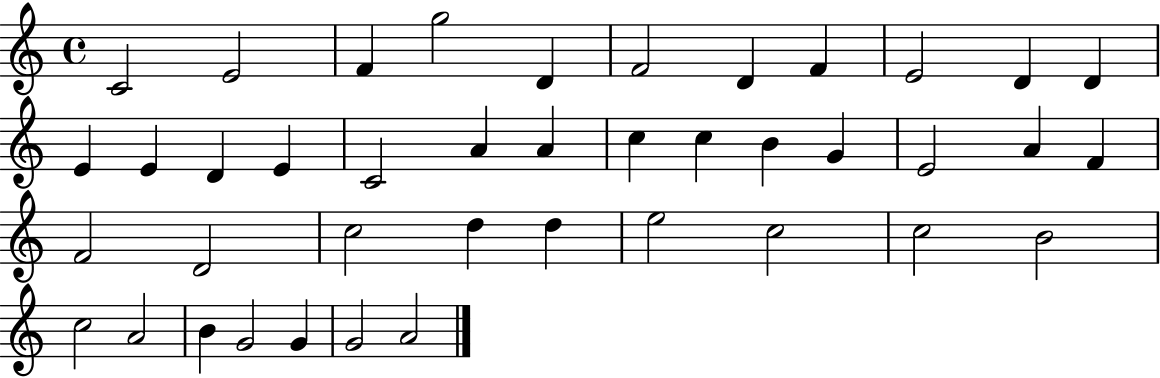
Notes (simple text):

C4/h E4/h F4/q G5/h D4/q F4/h D4/q F4/q E4/h D4/q D4/q E4/q E4/q D4/q E4/q C4/h A4/q A4/q C5/q C5/q B4/q G4/q E4/h A4/q F4/q F4/h D4/h C5/h D5/q D5/q E5/h C5/h C5/h B4/h C5/h A4/h B4/q G4/h G4/q G4/h A4/h